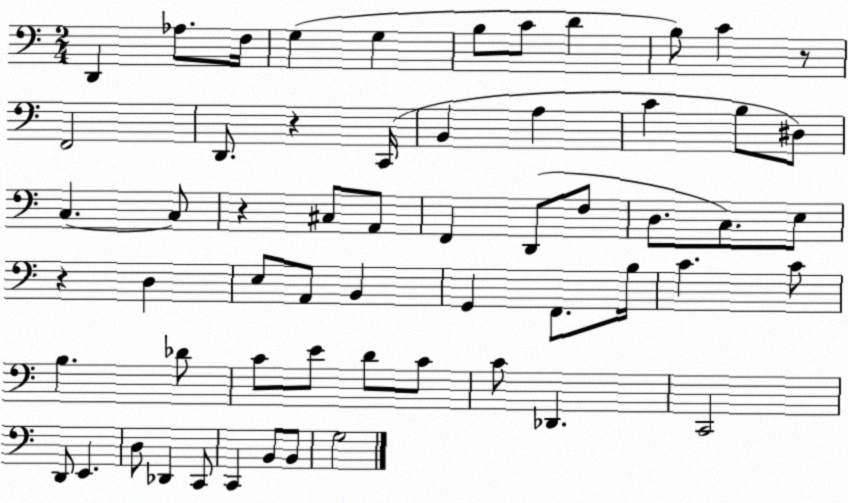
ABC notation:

X:1
T:
M:2/4
L:1/8
K:C clef=bass
D,,2 _A,3/2 F,/2 | (G,2 G,2 | B, C D2 | B,) C2 z |
F,,4 | D,,3/2 z2 (C,,/2 | B,,2 A,2 | C2 B, ^D,) |
C,3- C, | z2 ^C, A,, | F,,2 (D,, F, | D,3/2 C,3/2) E, |
z2 D,2 | E, A,, B,,2 | G,,2 F,,3/2 B,/2 | C3 C |
B,3 _D | C E D C | C _D,,3 | C,,4 |
D,, E,,3 | D, _D,,2 C,, | C,,2 B,, B,, | G,4 |]